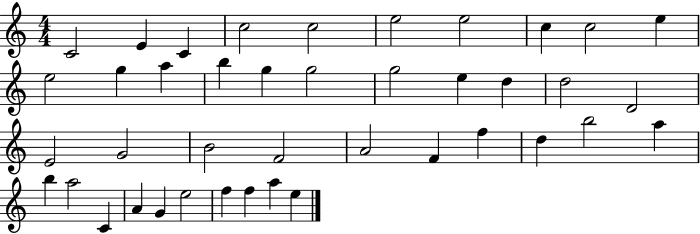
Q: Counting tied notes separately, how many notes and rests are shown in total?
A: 41